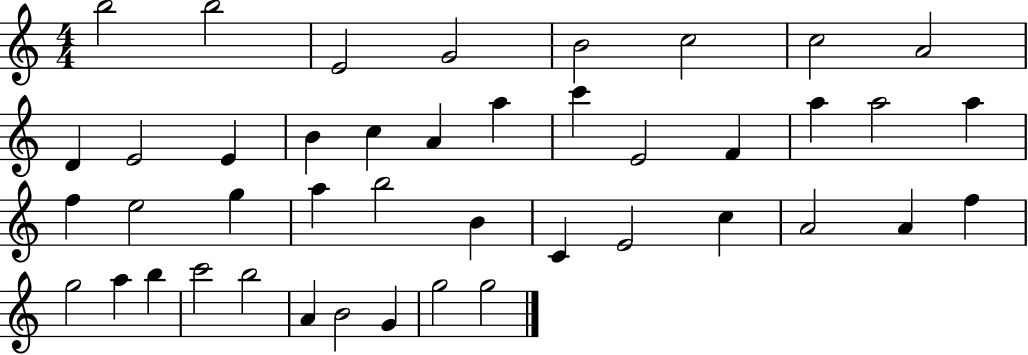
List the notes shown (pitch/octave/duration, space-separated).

B5/h B5/h E4/h G4/h B4/h C5/h C5/h A4/h D4/q E4/h E4/q B4/q C5/q A4/q A5/q C6/q E4/h F4/q A5/q A5/h A5/q F5/q E5/h G5/q A5/q B5/h B4/q C4/q E4/h C5/q A4/h A4/q F5/q G5/h A5/q B5/q C6/h B5/h A4/q B4/h G4/q G5/h G5/h